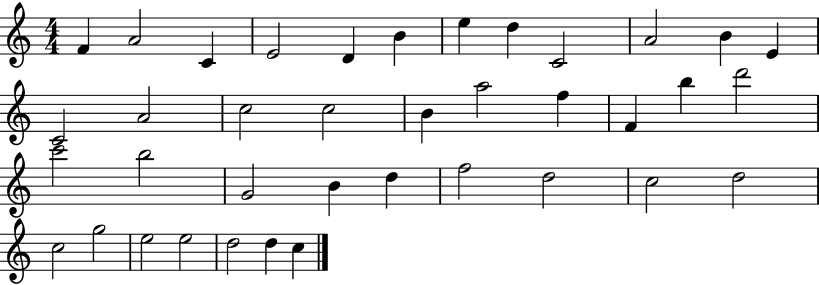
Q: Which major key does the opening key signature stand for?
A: C major